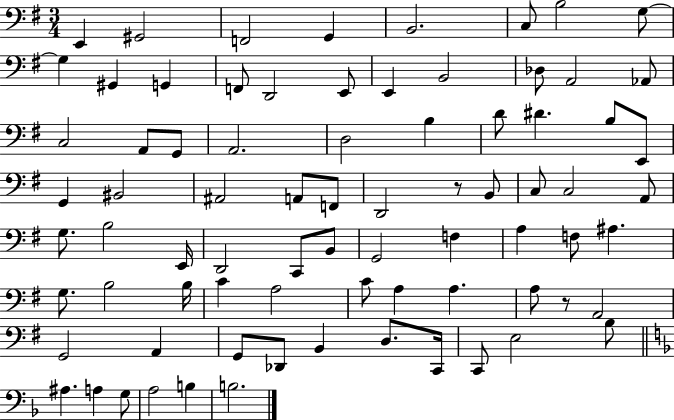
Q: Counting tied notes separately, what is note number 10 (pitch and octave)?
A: G#2